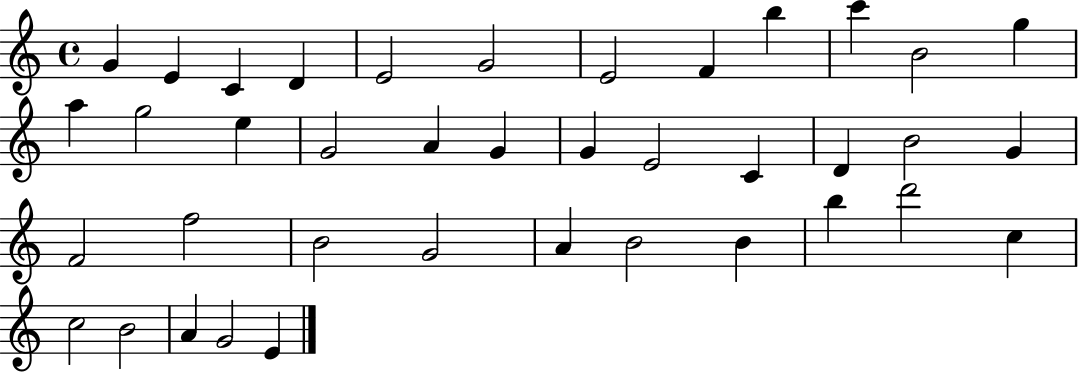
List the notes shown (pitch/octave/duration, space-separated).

G4/q E4/q C4/q D4/q E4/h G4/h E4/h F4/q B5/q C6/q B4/h G5/q A5/q G5/h E5/q G4/h A4/q G4/q G4/q E4/h C4/q D4/q B4/h G4/q F4/h F5/h B4/h G4/h A4/q B4/h B4/q B5/q D6/h C5/q C5/h B4/h A4/q G4/h E4/q